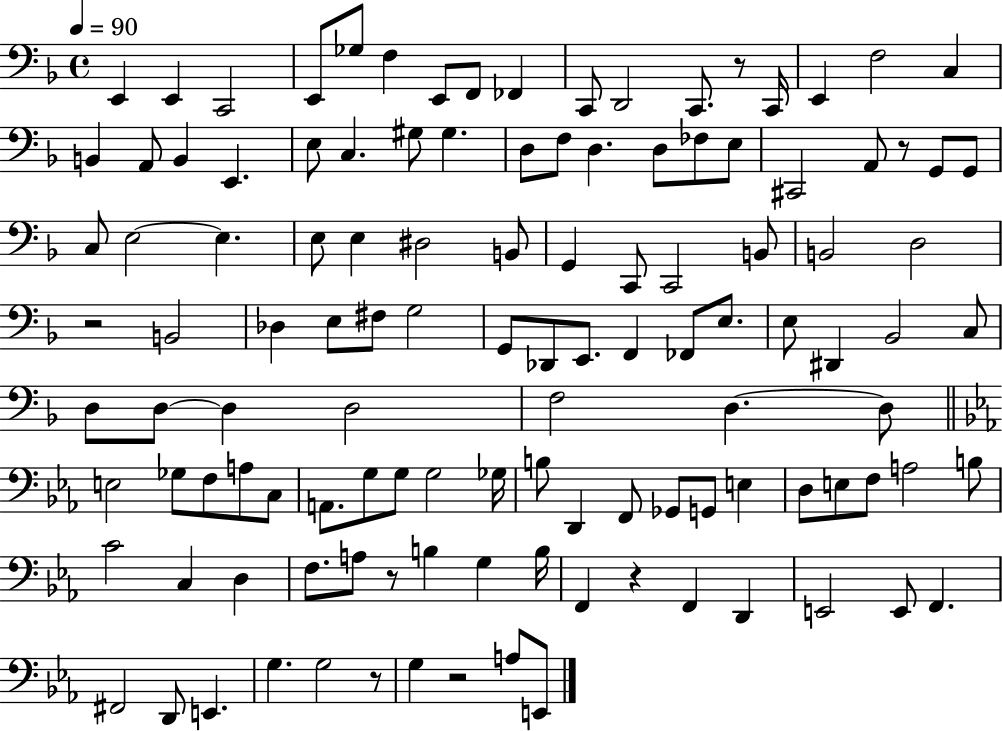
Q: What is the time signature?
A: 4/4